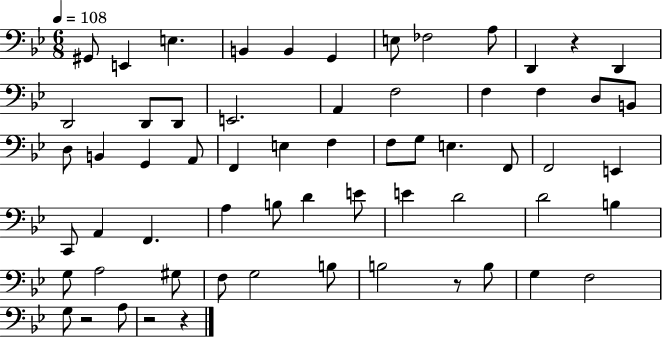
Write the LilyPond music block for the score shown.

{
  \clef bass
  \numericTimeSignature
  \time 6/8
  \key bes \major
  \tempo 4 = 108
  gis,8 e,4 e4. | b,4 b,4 g,4 | e8 fes2 a8 | d,4 r4 d,4 | \break d,2 d,8 d,8 | e,2. | a,4 f2 | f4 f4 d8 b,8 | \break d8 b,4 g,4 a,8 | f,4 e4 f4 | f8 g8 e4. f,8 | f,2 e,4 | \break c,8 a,4 f,4. | a4 b8 d'4 e'8 | e'4 d'2 | d'2 b4 | \break g8 a2 gis8 | f8 g2 b8 | b2 r8 b8 | g4 f2 | \break g8 r2 a8 | r2 r4 | \bar "|."
}